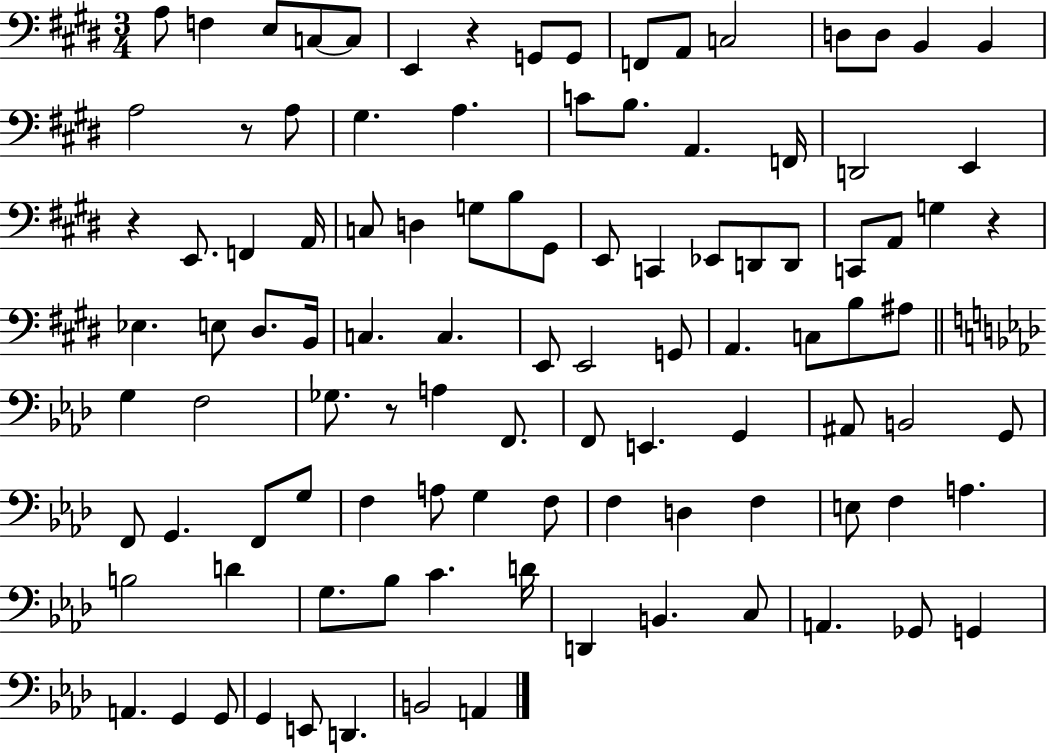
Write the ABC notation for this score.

X:1
T:
M:3/4
L:1/8
K:E clef=bass
A, =F,2 E, =C,- =C, | E,,2 z2 =G,, =G,, | =F,, A,, =C,4 | =D, =D, B,,2 B,,2 |
A,4 z A, | G,3 A,3 | =C B,3/2 A,,3 =F,,/2 | =D,,4 E,,2 |
z2 E,,3/2 =F,,2 A,,/2 | =C, =D,2 =G, B, ^G,, | E,, =C,,2 _E,, =D,, =D,, | =C,, A,, =G,2 z2 |
_E,3 =E, D,3/2 B,,/2 | =C,3 =C,3 | E,, E,,4 =G,, | A,,3 =C, B, ^A, ||
K:Ab clef=bass
G,2 F,4 | _G,3/2 z =A,2 F,,3/2 | F,, =E,,3 G,,2 | ^A,, =B,,4 G,, |
F,, G,,3 F,, G, | F,2 =A, G,2 F, | F,2 =D,2 F,2 | =E, F,2 =A,3 |
=B,4 =D2 | G,3/2 B, C3 =D/2 | =D,,2 =B,,3 C, | =A,,3 _G,, =G,,2 |
=A,,3 G,,2 G,, | G,,2 =E,, =D,,3 | =B,,4 =A,,2 |]